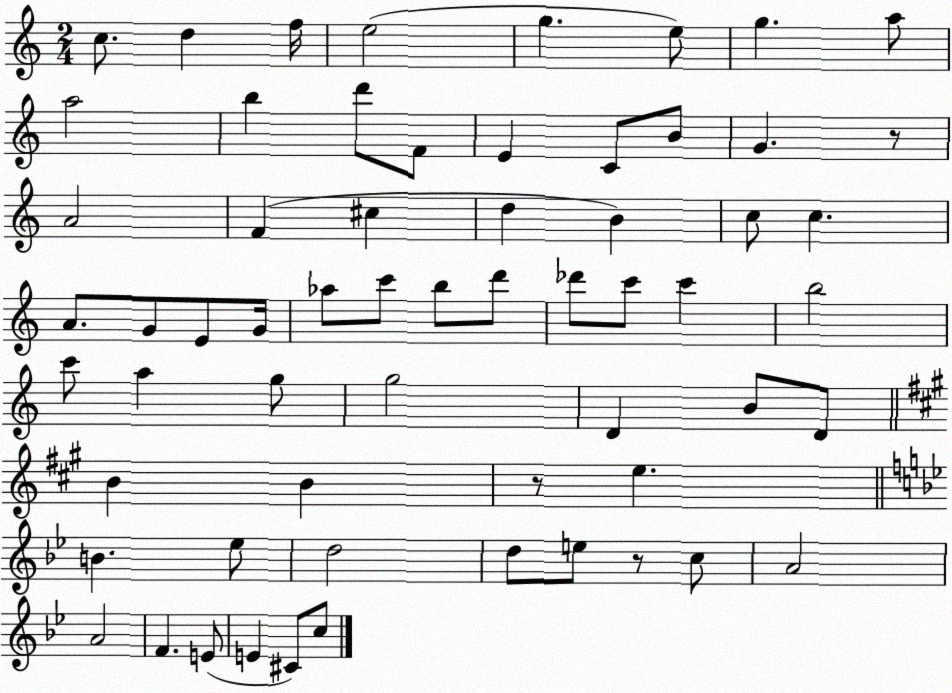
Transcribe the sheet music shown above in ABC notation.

X:1
T:
M:2/4
L:1/8
K:C
c3/2 d2 f/2 | (e4 | g3 e) | g3 a |
a4 | b2 d' F | E2 C B | G3 z |
A4 | (F2 ^c2 | d2 B2) | c c3 |
A3/2 G E G/2 | _a c' b d' | _d' c' c'2 | b4 |
c' a2 g | g4 | D2 B D ||
K:A
B2 B2 | z e3 ||
K:Bb
=B3 e | d4 | d =e z c | A4 |
A4 | F3 (=E | =E2 ^C) =c |]